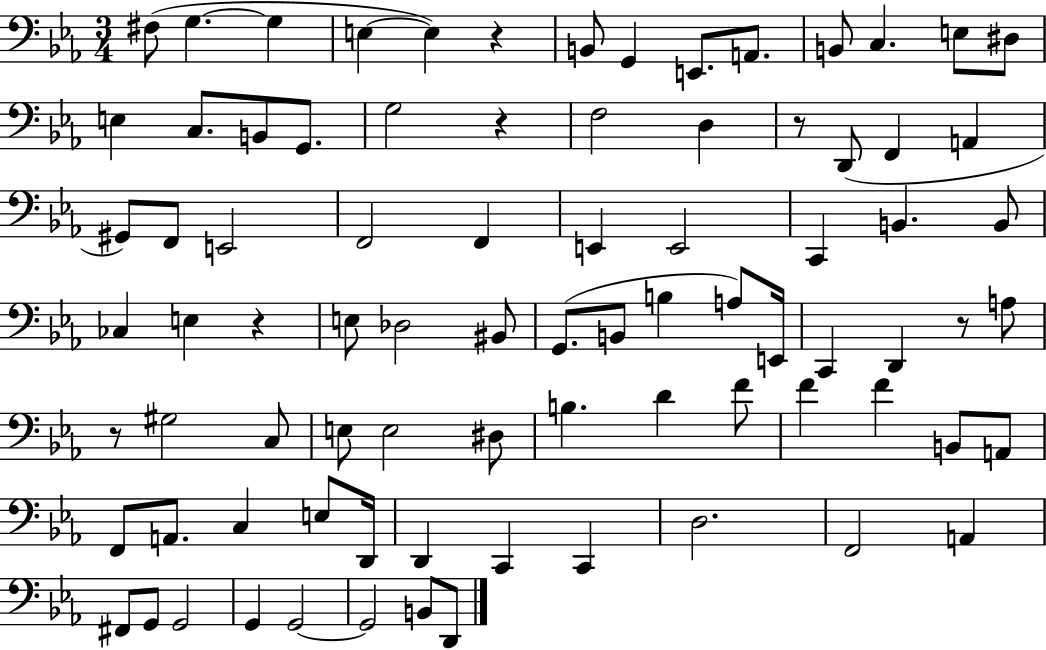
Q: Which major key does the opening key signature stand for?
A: Eb major